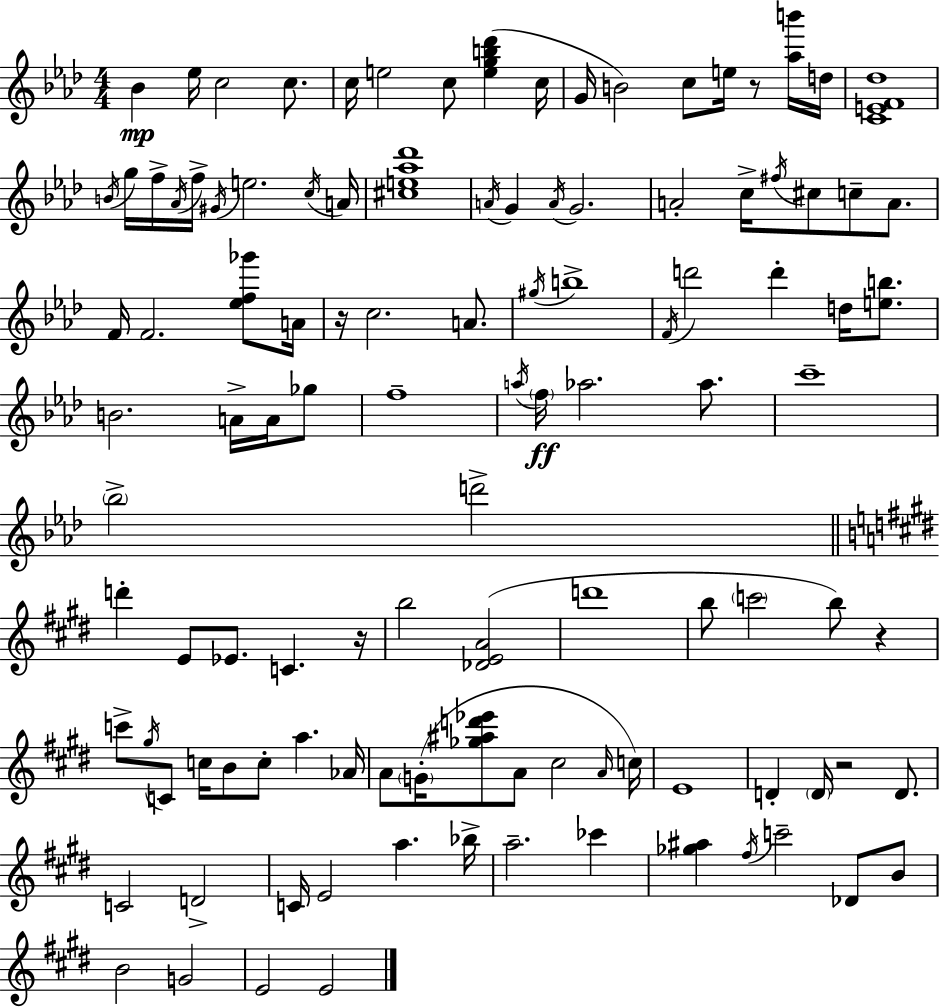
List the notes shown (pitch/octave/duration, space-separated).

Bb4/q Eb5/s C5/h C5/e. C5/s E5/h C5/e [E5,G5,B5,Db6]/q C5/s G4/s B4/h C5/e E5/s R/e [Ab5,B6]/s D5/s [C4,E4,F4,Db5]/w {B4/s} G5/s F5/s {Ab4/s} F5/s {G#4/s} E5/h. {C5/s} A4/s [C#5,E5,Ab5,Db6]/w {A4/s} G4/q {A4/s} G4/h. A4/h C5/s {F#5/s} C#5/e C5/e A4/e. F4/s F4/h. [Eb5,F5,Gb6]/e A4/s R/s C5/h. A4/e. {G#5/s} B5/w {F4/s} D6/h D6/q D5/s [E5,B5]/e. B4/h. A4/s A4/s Gb5/e F5/w {A5/s} F5/s Ab5/h. Ab5/e. C6/w Bb5/h D6/h D6/q E4/e Eb4/e. C4/q. R/s B5/h [Db4,E4,A4]/h D6/w B5/e C6/h B5/e R/q C6/e {G#5/s} C4/e C5/s B4/e C5/e A5/q. Ab4/s A4/e G4/s [Gb5,A#5,D6,Eb6]/e A4/e C#5/h {A4/s} C5/s E4/w D4/q D4/s R/h D4/e. C4/h D4/h C4/s E4/h A5/q. Bb5/s A5/h. Cb6/q [Gb5,A#5]/q {F#5/s} C6/h Db4/e B4/e B4/h G4/h E4/h E4/h